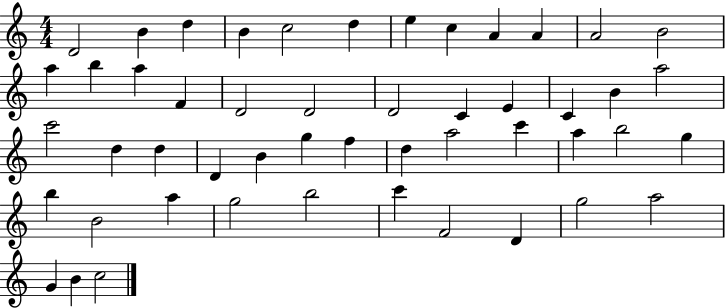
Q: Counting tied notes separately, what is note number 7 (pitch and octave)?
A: E5